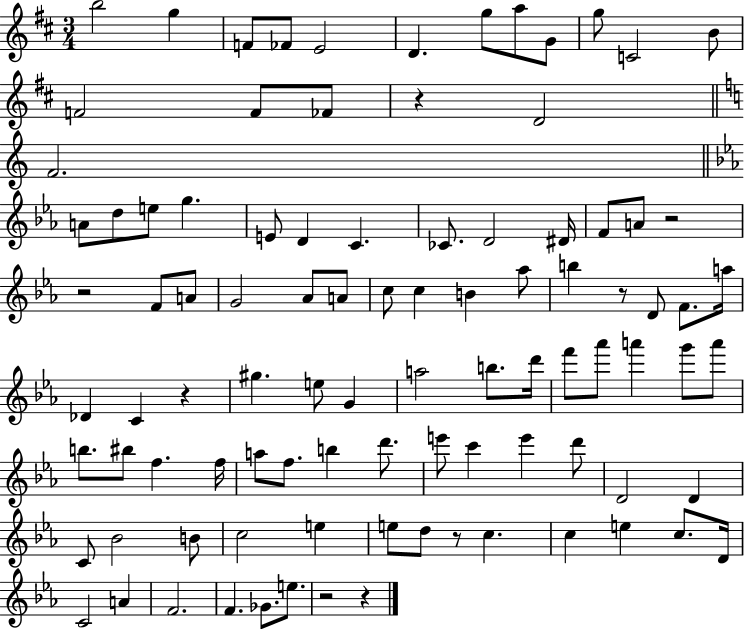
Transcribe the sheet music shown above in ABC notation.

X:1
T:
M:3/4
L:1/8
K:D
b4 g2 | =F _F E4 | D3 g a G | g =C4 B |
=F4 =F _F | z2 D4 ||
K:Am
F6 ||
K:Eb
=A d =e g3 | =E D2 C3 | _C3/2 D4 ^D/2 | F =A z4 |
z4 F =A | G4 A =A | c c2 =B2 a | =b2 z D F3/2 =a/2 |
_D2 C2 z2 | ^g3 =e =G2 | =a4 =b3/2 d'/2 | f' a' =a'2 g' =a' |
=b3/2 ^b f3 f/2 | =a f3/2 =b2 d'3/2 | =e' c'2 =e'2 d' | D4 D2 |
C B4 =B | c4 =e2 | =e d z c3 | c2 =e2 c3/2 D/2 |
C4 =A2 | F6 | F3 _G3/2 =e3/2 | z4 z2 |]